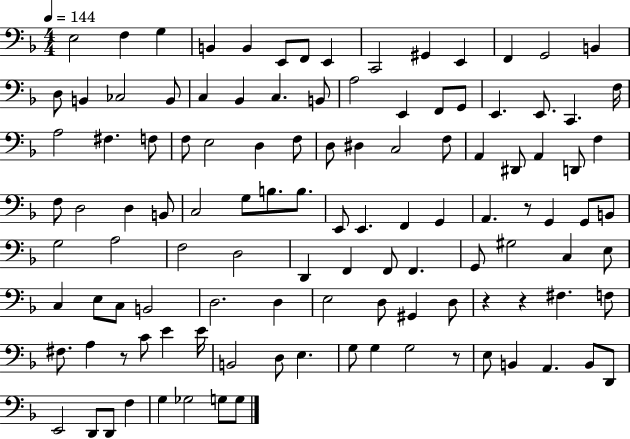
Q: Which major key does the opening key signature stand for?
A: F major